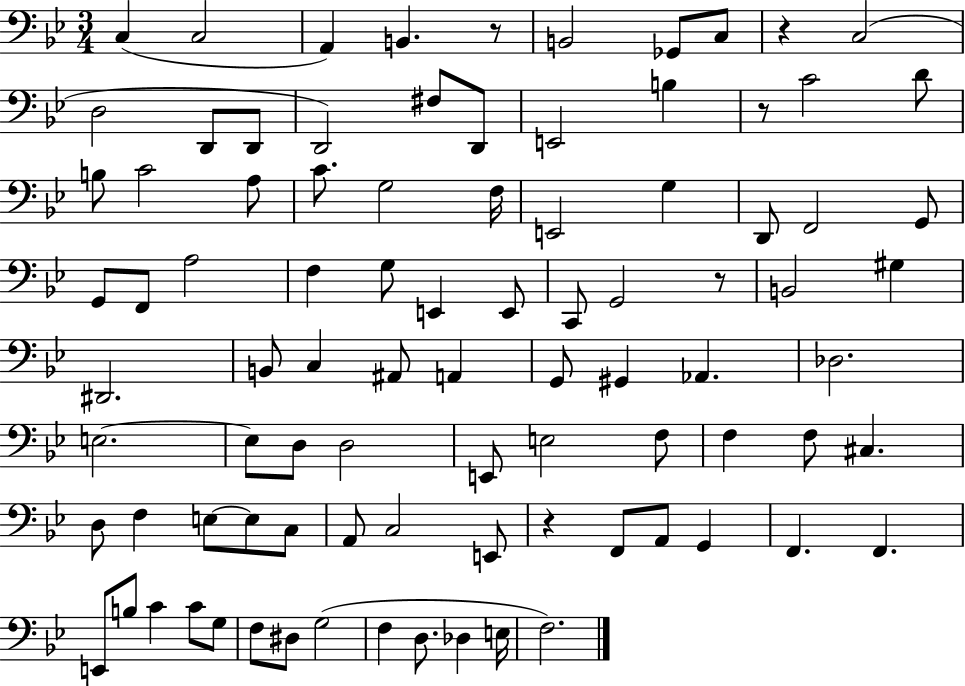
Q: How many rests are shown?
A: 5